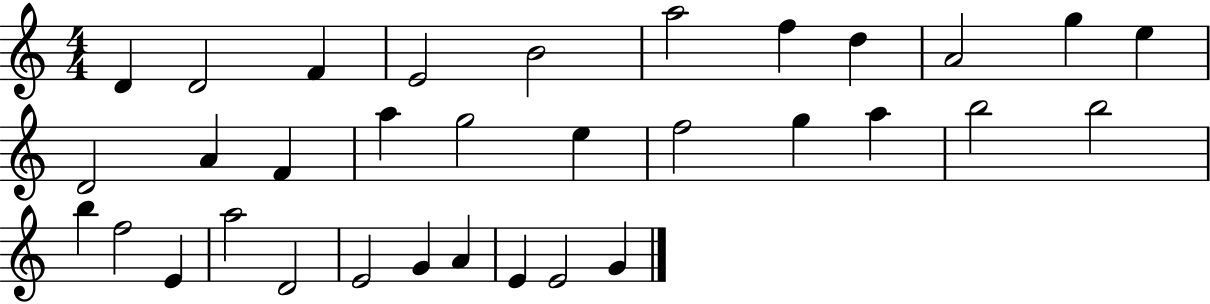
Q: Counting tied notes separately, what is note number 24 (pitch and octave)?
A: F5